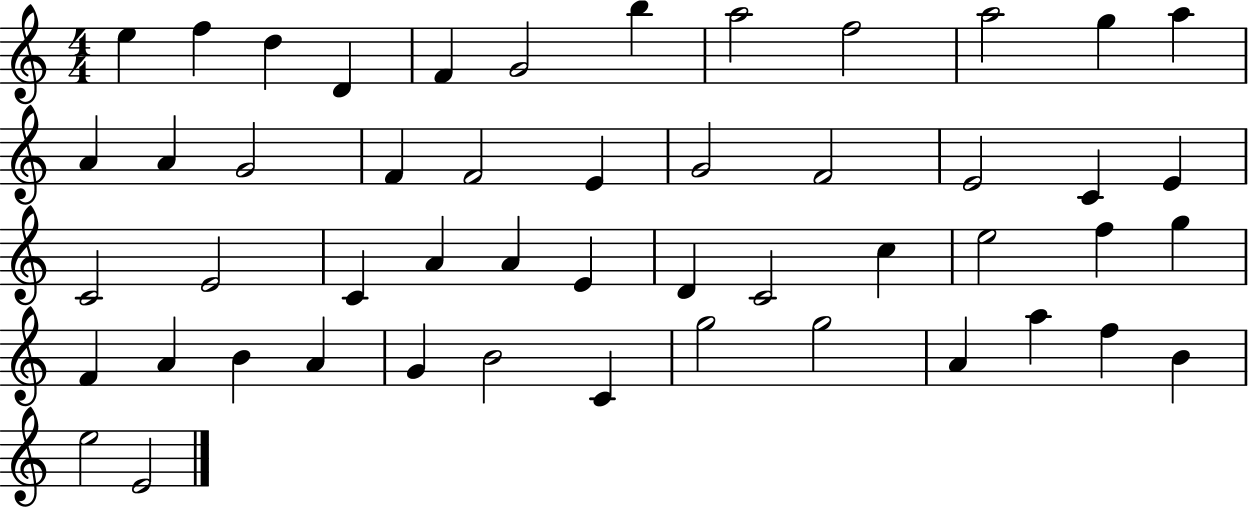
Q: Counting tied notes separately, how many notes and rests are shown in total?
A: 50